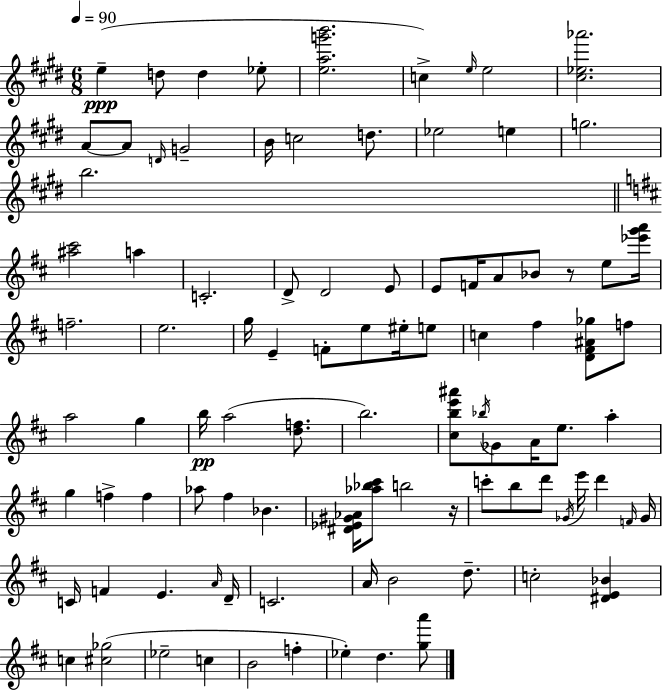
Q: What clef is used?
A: treble